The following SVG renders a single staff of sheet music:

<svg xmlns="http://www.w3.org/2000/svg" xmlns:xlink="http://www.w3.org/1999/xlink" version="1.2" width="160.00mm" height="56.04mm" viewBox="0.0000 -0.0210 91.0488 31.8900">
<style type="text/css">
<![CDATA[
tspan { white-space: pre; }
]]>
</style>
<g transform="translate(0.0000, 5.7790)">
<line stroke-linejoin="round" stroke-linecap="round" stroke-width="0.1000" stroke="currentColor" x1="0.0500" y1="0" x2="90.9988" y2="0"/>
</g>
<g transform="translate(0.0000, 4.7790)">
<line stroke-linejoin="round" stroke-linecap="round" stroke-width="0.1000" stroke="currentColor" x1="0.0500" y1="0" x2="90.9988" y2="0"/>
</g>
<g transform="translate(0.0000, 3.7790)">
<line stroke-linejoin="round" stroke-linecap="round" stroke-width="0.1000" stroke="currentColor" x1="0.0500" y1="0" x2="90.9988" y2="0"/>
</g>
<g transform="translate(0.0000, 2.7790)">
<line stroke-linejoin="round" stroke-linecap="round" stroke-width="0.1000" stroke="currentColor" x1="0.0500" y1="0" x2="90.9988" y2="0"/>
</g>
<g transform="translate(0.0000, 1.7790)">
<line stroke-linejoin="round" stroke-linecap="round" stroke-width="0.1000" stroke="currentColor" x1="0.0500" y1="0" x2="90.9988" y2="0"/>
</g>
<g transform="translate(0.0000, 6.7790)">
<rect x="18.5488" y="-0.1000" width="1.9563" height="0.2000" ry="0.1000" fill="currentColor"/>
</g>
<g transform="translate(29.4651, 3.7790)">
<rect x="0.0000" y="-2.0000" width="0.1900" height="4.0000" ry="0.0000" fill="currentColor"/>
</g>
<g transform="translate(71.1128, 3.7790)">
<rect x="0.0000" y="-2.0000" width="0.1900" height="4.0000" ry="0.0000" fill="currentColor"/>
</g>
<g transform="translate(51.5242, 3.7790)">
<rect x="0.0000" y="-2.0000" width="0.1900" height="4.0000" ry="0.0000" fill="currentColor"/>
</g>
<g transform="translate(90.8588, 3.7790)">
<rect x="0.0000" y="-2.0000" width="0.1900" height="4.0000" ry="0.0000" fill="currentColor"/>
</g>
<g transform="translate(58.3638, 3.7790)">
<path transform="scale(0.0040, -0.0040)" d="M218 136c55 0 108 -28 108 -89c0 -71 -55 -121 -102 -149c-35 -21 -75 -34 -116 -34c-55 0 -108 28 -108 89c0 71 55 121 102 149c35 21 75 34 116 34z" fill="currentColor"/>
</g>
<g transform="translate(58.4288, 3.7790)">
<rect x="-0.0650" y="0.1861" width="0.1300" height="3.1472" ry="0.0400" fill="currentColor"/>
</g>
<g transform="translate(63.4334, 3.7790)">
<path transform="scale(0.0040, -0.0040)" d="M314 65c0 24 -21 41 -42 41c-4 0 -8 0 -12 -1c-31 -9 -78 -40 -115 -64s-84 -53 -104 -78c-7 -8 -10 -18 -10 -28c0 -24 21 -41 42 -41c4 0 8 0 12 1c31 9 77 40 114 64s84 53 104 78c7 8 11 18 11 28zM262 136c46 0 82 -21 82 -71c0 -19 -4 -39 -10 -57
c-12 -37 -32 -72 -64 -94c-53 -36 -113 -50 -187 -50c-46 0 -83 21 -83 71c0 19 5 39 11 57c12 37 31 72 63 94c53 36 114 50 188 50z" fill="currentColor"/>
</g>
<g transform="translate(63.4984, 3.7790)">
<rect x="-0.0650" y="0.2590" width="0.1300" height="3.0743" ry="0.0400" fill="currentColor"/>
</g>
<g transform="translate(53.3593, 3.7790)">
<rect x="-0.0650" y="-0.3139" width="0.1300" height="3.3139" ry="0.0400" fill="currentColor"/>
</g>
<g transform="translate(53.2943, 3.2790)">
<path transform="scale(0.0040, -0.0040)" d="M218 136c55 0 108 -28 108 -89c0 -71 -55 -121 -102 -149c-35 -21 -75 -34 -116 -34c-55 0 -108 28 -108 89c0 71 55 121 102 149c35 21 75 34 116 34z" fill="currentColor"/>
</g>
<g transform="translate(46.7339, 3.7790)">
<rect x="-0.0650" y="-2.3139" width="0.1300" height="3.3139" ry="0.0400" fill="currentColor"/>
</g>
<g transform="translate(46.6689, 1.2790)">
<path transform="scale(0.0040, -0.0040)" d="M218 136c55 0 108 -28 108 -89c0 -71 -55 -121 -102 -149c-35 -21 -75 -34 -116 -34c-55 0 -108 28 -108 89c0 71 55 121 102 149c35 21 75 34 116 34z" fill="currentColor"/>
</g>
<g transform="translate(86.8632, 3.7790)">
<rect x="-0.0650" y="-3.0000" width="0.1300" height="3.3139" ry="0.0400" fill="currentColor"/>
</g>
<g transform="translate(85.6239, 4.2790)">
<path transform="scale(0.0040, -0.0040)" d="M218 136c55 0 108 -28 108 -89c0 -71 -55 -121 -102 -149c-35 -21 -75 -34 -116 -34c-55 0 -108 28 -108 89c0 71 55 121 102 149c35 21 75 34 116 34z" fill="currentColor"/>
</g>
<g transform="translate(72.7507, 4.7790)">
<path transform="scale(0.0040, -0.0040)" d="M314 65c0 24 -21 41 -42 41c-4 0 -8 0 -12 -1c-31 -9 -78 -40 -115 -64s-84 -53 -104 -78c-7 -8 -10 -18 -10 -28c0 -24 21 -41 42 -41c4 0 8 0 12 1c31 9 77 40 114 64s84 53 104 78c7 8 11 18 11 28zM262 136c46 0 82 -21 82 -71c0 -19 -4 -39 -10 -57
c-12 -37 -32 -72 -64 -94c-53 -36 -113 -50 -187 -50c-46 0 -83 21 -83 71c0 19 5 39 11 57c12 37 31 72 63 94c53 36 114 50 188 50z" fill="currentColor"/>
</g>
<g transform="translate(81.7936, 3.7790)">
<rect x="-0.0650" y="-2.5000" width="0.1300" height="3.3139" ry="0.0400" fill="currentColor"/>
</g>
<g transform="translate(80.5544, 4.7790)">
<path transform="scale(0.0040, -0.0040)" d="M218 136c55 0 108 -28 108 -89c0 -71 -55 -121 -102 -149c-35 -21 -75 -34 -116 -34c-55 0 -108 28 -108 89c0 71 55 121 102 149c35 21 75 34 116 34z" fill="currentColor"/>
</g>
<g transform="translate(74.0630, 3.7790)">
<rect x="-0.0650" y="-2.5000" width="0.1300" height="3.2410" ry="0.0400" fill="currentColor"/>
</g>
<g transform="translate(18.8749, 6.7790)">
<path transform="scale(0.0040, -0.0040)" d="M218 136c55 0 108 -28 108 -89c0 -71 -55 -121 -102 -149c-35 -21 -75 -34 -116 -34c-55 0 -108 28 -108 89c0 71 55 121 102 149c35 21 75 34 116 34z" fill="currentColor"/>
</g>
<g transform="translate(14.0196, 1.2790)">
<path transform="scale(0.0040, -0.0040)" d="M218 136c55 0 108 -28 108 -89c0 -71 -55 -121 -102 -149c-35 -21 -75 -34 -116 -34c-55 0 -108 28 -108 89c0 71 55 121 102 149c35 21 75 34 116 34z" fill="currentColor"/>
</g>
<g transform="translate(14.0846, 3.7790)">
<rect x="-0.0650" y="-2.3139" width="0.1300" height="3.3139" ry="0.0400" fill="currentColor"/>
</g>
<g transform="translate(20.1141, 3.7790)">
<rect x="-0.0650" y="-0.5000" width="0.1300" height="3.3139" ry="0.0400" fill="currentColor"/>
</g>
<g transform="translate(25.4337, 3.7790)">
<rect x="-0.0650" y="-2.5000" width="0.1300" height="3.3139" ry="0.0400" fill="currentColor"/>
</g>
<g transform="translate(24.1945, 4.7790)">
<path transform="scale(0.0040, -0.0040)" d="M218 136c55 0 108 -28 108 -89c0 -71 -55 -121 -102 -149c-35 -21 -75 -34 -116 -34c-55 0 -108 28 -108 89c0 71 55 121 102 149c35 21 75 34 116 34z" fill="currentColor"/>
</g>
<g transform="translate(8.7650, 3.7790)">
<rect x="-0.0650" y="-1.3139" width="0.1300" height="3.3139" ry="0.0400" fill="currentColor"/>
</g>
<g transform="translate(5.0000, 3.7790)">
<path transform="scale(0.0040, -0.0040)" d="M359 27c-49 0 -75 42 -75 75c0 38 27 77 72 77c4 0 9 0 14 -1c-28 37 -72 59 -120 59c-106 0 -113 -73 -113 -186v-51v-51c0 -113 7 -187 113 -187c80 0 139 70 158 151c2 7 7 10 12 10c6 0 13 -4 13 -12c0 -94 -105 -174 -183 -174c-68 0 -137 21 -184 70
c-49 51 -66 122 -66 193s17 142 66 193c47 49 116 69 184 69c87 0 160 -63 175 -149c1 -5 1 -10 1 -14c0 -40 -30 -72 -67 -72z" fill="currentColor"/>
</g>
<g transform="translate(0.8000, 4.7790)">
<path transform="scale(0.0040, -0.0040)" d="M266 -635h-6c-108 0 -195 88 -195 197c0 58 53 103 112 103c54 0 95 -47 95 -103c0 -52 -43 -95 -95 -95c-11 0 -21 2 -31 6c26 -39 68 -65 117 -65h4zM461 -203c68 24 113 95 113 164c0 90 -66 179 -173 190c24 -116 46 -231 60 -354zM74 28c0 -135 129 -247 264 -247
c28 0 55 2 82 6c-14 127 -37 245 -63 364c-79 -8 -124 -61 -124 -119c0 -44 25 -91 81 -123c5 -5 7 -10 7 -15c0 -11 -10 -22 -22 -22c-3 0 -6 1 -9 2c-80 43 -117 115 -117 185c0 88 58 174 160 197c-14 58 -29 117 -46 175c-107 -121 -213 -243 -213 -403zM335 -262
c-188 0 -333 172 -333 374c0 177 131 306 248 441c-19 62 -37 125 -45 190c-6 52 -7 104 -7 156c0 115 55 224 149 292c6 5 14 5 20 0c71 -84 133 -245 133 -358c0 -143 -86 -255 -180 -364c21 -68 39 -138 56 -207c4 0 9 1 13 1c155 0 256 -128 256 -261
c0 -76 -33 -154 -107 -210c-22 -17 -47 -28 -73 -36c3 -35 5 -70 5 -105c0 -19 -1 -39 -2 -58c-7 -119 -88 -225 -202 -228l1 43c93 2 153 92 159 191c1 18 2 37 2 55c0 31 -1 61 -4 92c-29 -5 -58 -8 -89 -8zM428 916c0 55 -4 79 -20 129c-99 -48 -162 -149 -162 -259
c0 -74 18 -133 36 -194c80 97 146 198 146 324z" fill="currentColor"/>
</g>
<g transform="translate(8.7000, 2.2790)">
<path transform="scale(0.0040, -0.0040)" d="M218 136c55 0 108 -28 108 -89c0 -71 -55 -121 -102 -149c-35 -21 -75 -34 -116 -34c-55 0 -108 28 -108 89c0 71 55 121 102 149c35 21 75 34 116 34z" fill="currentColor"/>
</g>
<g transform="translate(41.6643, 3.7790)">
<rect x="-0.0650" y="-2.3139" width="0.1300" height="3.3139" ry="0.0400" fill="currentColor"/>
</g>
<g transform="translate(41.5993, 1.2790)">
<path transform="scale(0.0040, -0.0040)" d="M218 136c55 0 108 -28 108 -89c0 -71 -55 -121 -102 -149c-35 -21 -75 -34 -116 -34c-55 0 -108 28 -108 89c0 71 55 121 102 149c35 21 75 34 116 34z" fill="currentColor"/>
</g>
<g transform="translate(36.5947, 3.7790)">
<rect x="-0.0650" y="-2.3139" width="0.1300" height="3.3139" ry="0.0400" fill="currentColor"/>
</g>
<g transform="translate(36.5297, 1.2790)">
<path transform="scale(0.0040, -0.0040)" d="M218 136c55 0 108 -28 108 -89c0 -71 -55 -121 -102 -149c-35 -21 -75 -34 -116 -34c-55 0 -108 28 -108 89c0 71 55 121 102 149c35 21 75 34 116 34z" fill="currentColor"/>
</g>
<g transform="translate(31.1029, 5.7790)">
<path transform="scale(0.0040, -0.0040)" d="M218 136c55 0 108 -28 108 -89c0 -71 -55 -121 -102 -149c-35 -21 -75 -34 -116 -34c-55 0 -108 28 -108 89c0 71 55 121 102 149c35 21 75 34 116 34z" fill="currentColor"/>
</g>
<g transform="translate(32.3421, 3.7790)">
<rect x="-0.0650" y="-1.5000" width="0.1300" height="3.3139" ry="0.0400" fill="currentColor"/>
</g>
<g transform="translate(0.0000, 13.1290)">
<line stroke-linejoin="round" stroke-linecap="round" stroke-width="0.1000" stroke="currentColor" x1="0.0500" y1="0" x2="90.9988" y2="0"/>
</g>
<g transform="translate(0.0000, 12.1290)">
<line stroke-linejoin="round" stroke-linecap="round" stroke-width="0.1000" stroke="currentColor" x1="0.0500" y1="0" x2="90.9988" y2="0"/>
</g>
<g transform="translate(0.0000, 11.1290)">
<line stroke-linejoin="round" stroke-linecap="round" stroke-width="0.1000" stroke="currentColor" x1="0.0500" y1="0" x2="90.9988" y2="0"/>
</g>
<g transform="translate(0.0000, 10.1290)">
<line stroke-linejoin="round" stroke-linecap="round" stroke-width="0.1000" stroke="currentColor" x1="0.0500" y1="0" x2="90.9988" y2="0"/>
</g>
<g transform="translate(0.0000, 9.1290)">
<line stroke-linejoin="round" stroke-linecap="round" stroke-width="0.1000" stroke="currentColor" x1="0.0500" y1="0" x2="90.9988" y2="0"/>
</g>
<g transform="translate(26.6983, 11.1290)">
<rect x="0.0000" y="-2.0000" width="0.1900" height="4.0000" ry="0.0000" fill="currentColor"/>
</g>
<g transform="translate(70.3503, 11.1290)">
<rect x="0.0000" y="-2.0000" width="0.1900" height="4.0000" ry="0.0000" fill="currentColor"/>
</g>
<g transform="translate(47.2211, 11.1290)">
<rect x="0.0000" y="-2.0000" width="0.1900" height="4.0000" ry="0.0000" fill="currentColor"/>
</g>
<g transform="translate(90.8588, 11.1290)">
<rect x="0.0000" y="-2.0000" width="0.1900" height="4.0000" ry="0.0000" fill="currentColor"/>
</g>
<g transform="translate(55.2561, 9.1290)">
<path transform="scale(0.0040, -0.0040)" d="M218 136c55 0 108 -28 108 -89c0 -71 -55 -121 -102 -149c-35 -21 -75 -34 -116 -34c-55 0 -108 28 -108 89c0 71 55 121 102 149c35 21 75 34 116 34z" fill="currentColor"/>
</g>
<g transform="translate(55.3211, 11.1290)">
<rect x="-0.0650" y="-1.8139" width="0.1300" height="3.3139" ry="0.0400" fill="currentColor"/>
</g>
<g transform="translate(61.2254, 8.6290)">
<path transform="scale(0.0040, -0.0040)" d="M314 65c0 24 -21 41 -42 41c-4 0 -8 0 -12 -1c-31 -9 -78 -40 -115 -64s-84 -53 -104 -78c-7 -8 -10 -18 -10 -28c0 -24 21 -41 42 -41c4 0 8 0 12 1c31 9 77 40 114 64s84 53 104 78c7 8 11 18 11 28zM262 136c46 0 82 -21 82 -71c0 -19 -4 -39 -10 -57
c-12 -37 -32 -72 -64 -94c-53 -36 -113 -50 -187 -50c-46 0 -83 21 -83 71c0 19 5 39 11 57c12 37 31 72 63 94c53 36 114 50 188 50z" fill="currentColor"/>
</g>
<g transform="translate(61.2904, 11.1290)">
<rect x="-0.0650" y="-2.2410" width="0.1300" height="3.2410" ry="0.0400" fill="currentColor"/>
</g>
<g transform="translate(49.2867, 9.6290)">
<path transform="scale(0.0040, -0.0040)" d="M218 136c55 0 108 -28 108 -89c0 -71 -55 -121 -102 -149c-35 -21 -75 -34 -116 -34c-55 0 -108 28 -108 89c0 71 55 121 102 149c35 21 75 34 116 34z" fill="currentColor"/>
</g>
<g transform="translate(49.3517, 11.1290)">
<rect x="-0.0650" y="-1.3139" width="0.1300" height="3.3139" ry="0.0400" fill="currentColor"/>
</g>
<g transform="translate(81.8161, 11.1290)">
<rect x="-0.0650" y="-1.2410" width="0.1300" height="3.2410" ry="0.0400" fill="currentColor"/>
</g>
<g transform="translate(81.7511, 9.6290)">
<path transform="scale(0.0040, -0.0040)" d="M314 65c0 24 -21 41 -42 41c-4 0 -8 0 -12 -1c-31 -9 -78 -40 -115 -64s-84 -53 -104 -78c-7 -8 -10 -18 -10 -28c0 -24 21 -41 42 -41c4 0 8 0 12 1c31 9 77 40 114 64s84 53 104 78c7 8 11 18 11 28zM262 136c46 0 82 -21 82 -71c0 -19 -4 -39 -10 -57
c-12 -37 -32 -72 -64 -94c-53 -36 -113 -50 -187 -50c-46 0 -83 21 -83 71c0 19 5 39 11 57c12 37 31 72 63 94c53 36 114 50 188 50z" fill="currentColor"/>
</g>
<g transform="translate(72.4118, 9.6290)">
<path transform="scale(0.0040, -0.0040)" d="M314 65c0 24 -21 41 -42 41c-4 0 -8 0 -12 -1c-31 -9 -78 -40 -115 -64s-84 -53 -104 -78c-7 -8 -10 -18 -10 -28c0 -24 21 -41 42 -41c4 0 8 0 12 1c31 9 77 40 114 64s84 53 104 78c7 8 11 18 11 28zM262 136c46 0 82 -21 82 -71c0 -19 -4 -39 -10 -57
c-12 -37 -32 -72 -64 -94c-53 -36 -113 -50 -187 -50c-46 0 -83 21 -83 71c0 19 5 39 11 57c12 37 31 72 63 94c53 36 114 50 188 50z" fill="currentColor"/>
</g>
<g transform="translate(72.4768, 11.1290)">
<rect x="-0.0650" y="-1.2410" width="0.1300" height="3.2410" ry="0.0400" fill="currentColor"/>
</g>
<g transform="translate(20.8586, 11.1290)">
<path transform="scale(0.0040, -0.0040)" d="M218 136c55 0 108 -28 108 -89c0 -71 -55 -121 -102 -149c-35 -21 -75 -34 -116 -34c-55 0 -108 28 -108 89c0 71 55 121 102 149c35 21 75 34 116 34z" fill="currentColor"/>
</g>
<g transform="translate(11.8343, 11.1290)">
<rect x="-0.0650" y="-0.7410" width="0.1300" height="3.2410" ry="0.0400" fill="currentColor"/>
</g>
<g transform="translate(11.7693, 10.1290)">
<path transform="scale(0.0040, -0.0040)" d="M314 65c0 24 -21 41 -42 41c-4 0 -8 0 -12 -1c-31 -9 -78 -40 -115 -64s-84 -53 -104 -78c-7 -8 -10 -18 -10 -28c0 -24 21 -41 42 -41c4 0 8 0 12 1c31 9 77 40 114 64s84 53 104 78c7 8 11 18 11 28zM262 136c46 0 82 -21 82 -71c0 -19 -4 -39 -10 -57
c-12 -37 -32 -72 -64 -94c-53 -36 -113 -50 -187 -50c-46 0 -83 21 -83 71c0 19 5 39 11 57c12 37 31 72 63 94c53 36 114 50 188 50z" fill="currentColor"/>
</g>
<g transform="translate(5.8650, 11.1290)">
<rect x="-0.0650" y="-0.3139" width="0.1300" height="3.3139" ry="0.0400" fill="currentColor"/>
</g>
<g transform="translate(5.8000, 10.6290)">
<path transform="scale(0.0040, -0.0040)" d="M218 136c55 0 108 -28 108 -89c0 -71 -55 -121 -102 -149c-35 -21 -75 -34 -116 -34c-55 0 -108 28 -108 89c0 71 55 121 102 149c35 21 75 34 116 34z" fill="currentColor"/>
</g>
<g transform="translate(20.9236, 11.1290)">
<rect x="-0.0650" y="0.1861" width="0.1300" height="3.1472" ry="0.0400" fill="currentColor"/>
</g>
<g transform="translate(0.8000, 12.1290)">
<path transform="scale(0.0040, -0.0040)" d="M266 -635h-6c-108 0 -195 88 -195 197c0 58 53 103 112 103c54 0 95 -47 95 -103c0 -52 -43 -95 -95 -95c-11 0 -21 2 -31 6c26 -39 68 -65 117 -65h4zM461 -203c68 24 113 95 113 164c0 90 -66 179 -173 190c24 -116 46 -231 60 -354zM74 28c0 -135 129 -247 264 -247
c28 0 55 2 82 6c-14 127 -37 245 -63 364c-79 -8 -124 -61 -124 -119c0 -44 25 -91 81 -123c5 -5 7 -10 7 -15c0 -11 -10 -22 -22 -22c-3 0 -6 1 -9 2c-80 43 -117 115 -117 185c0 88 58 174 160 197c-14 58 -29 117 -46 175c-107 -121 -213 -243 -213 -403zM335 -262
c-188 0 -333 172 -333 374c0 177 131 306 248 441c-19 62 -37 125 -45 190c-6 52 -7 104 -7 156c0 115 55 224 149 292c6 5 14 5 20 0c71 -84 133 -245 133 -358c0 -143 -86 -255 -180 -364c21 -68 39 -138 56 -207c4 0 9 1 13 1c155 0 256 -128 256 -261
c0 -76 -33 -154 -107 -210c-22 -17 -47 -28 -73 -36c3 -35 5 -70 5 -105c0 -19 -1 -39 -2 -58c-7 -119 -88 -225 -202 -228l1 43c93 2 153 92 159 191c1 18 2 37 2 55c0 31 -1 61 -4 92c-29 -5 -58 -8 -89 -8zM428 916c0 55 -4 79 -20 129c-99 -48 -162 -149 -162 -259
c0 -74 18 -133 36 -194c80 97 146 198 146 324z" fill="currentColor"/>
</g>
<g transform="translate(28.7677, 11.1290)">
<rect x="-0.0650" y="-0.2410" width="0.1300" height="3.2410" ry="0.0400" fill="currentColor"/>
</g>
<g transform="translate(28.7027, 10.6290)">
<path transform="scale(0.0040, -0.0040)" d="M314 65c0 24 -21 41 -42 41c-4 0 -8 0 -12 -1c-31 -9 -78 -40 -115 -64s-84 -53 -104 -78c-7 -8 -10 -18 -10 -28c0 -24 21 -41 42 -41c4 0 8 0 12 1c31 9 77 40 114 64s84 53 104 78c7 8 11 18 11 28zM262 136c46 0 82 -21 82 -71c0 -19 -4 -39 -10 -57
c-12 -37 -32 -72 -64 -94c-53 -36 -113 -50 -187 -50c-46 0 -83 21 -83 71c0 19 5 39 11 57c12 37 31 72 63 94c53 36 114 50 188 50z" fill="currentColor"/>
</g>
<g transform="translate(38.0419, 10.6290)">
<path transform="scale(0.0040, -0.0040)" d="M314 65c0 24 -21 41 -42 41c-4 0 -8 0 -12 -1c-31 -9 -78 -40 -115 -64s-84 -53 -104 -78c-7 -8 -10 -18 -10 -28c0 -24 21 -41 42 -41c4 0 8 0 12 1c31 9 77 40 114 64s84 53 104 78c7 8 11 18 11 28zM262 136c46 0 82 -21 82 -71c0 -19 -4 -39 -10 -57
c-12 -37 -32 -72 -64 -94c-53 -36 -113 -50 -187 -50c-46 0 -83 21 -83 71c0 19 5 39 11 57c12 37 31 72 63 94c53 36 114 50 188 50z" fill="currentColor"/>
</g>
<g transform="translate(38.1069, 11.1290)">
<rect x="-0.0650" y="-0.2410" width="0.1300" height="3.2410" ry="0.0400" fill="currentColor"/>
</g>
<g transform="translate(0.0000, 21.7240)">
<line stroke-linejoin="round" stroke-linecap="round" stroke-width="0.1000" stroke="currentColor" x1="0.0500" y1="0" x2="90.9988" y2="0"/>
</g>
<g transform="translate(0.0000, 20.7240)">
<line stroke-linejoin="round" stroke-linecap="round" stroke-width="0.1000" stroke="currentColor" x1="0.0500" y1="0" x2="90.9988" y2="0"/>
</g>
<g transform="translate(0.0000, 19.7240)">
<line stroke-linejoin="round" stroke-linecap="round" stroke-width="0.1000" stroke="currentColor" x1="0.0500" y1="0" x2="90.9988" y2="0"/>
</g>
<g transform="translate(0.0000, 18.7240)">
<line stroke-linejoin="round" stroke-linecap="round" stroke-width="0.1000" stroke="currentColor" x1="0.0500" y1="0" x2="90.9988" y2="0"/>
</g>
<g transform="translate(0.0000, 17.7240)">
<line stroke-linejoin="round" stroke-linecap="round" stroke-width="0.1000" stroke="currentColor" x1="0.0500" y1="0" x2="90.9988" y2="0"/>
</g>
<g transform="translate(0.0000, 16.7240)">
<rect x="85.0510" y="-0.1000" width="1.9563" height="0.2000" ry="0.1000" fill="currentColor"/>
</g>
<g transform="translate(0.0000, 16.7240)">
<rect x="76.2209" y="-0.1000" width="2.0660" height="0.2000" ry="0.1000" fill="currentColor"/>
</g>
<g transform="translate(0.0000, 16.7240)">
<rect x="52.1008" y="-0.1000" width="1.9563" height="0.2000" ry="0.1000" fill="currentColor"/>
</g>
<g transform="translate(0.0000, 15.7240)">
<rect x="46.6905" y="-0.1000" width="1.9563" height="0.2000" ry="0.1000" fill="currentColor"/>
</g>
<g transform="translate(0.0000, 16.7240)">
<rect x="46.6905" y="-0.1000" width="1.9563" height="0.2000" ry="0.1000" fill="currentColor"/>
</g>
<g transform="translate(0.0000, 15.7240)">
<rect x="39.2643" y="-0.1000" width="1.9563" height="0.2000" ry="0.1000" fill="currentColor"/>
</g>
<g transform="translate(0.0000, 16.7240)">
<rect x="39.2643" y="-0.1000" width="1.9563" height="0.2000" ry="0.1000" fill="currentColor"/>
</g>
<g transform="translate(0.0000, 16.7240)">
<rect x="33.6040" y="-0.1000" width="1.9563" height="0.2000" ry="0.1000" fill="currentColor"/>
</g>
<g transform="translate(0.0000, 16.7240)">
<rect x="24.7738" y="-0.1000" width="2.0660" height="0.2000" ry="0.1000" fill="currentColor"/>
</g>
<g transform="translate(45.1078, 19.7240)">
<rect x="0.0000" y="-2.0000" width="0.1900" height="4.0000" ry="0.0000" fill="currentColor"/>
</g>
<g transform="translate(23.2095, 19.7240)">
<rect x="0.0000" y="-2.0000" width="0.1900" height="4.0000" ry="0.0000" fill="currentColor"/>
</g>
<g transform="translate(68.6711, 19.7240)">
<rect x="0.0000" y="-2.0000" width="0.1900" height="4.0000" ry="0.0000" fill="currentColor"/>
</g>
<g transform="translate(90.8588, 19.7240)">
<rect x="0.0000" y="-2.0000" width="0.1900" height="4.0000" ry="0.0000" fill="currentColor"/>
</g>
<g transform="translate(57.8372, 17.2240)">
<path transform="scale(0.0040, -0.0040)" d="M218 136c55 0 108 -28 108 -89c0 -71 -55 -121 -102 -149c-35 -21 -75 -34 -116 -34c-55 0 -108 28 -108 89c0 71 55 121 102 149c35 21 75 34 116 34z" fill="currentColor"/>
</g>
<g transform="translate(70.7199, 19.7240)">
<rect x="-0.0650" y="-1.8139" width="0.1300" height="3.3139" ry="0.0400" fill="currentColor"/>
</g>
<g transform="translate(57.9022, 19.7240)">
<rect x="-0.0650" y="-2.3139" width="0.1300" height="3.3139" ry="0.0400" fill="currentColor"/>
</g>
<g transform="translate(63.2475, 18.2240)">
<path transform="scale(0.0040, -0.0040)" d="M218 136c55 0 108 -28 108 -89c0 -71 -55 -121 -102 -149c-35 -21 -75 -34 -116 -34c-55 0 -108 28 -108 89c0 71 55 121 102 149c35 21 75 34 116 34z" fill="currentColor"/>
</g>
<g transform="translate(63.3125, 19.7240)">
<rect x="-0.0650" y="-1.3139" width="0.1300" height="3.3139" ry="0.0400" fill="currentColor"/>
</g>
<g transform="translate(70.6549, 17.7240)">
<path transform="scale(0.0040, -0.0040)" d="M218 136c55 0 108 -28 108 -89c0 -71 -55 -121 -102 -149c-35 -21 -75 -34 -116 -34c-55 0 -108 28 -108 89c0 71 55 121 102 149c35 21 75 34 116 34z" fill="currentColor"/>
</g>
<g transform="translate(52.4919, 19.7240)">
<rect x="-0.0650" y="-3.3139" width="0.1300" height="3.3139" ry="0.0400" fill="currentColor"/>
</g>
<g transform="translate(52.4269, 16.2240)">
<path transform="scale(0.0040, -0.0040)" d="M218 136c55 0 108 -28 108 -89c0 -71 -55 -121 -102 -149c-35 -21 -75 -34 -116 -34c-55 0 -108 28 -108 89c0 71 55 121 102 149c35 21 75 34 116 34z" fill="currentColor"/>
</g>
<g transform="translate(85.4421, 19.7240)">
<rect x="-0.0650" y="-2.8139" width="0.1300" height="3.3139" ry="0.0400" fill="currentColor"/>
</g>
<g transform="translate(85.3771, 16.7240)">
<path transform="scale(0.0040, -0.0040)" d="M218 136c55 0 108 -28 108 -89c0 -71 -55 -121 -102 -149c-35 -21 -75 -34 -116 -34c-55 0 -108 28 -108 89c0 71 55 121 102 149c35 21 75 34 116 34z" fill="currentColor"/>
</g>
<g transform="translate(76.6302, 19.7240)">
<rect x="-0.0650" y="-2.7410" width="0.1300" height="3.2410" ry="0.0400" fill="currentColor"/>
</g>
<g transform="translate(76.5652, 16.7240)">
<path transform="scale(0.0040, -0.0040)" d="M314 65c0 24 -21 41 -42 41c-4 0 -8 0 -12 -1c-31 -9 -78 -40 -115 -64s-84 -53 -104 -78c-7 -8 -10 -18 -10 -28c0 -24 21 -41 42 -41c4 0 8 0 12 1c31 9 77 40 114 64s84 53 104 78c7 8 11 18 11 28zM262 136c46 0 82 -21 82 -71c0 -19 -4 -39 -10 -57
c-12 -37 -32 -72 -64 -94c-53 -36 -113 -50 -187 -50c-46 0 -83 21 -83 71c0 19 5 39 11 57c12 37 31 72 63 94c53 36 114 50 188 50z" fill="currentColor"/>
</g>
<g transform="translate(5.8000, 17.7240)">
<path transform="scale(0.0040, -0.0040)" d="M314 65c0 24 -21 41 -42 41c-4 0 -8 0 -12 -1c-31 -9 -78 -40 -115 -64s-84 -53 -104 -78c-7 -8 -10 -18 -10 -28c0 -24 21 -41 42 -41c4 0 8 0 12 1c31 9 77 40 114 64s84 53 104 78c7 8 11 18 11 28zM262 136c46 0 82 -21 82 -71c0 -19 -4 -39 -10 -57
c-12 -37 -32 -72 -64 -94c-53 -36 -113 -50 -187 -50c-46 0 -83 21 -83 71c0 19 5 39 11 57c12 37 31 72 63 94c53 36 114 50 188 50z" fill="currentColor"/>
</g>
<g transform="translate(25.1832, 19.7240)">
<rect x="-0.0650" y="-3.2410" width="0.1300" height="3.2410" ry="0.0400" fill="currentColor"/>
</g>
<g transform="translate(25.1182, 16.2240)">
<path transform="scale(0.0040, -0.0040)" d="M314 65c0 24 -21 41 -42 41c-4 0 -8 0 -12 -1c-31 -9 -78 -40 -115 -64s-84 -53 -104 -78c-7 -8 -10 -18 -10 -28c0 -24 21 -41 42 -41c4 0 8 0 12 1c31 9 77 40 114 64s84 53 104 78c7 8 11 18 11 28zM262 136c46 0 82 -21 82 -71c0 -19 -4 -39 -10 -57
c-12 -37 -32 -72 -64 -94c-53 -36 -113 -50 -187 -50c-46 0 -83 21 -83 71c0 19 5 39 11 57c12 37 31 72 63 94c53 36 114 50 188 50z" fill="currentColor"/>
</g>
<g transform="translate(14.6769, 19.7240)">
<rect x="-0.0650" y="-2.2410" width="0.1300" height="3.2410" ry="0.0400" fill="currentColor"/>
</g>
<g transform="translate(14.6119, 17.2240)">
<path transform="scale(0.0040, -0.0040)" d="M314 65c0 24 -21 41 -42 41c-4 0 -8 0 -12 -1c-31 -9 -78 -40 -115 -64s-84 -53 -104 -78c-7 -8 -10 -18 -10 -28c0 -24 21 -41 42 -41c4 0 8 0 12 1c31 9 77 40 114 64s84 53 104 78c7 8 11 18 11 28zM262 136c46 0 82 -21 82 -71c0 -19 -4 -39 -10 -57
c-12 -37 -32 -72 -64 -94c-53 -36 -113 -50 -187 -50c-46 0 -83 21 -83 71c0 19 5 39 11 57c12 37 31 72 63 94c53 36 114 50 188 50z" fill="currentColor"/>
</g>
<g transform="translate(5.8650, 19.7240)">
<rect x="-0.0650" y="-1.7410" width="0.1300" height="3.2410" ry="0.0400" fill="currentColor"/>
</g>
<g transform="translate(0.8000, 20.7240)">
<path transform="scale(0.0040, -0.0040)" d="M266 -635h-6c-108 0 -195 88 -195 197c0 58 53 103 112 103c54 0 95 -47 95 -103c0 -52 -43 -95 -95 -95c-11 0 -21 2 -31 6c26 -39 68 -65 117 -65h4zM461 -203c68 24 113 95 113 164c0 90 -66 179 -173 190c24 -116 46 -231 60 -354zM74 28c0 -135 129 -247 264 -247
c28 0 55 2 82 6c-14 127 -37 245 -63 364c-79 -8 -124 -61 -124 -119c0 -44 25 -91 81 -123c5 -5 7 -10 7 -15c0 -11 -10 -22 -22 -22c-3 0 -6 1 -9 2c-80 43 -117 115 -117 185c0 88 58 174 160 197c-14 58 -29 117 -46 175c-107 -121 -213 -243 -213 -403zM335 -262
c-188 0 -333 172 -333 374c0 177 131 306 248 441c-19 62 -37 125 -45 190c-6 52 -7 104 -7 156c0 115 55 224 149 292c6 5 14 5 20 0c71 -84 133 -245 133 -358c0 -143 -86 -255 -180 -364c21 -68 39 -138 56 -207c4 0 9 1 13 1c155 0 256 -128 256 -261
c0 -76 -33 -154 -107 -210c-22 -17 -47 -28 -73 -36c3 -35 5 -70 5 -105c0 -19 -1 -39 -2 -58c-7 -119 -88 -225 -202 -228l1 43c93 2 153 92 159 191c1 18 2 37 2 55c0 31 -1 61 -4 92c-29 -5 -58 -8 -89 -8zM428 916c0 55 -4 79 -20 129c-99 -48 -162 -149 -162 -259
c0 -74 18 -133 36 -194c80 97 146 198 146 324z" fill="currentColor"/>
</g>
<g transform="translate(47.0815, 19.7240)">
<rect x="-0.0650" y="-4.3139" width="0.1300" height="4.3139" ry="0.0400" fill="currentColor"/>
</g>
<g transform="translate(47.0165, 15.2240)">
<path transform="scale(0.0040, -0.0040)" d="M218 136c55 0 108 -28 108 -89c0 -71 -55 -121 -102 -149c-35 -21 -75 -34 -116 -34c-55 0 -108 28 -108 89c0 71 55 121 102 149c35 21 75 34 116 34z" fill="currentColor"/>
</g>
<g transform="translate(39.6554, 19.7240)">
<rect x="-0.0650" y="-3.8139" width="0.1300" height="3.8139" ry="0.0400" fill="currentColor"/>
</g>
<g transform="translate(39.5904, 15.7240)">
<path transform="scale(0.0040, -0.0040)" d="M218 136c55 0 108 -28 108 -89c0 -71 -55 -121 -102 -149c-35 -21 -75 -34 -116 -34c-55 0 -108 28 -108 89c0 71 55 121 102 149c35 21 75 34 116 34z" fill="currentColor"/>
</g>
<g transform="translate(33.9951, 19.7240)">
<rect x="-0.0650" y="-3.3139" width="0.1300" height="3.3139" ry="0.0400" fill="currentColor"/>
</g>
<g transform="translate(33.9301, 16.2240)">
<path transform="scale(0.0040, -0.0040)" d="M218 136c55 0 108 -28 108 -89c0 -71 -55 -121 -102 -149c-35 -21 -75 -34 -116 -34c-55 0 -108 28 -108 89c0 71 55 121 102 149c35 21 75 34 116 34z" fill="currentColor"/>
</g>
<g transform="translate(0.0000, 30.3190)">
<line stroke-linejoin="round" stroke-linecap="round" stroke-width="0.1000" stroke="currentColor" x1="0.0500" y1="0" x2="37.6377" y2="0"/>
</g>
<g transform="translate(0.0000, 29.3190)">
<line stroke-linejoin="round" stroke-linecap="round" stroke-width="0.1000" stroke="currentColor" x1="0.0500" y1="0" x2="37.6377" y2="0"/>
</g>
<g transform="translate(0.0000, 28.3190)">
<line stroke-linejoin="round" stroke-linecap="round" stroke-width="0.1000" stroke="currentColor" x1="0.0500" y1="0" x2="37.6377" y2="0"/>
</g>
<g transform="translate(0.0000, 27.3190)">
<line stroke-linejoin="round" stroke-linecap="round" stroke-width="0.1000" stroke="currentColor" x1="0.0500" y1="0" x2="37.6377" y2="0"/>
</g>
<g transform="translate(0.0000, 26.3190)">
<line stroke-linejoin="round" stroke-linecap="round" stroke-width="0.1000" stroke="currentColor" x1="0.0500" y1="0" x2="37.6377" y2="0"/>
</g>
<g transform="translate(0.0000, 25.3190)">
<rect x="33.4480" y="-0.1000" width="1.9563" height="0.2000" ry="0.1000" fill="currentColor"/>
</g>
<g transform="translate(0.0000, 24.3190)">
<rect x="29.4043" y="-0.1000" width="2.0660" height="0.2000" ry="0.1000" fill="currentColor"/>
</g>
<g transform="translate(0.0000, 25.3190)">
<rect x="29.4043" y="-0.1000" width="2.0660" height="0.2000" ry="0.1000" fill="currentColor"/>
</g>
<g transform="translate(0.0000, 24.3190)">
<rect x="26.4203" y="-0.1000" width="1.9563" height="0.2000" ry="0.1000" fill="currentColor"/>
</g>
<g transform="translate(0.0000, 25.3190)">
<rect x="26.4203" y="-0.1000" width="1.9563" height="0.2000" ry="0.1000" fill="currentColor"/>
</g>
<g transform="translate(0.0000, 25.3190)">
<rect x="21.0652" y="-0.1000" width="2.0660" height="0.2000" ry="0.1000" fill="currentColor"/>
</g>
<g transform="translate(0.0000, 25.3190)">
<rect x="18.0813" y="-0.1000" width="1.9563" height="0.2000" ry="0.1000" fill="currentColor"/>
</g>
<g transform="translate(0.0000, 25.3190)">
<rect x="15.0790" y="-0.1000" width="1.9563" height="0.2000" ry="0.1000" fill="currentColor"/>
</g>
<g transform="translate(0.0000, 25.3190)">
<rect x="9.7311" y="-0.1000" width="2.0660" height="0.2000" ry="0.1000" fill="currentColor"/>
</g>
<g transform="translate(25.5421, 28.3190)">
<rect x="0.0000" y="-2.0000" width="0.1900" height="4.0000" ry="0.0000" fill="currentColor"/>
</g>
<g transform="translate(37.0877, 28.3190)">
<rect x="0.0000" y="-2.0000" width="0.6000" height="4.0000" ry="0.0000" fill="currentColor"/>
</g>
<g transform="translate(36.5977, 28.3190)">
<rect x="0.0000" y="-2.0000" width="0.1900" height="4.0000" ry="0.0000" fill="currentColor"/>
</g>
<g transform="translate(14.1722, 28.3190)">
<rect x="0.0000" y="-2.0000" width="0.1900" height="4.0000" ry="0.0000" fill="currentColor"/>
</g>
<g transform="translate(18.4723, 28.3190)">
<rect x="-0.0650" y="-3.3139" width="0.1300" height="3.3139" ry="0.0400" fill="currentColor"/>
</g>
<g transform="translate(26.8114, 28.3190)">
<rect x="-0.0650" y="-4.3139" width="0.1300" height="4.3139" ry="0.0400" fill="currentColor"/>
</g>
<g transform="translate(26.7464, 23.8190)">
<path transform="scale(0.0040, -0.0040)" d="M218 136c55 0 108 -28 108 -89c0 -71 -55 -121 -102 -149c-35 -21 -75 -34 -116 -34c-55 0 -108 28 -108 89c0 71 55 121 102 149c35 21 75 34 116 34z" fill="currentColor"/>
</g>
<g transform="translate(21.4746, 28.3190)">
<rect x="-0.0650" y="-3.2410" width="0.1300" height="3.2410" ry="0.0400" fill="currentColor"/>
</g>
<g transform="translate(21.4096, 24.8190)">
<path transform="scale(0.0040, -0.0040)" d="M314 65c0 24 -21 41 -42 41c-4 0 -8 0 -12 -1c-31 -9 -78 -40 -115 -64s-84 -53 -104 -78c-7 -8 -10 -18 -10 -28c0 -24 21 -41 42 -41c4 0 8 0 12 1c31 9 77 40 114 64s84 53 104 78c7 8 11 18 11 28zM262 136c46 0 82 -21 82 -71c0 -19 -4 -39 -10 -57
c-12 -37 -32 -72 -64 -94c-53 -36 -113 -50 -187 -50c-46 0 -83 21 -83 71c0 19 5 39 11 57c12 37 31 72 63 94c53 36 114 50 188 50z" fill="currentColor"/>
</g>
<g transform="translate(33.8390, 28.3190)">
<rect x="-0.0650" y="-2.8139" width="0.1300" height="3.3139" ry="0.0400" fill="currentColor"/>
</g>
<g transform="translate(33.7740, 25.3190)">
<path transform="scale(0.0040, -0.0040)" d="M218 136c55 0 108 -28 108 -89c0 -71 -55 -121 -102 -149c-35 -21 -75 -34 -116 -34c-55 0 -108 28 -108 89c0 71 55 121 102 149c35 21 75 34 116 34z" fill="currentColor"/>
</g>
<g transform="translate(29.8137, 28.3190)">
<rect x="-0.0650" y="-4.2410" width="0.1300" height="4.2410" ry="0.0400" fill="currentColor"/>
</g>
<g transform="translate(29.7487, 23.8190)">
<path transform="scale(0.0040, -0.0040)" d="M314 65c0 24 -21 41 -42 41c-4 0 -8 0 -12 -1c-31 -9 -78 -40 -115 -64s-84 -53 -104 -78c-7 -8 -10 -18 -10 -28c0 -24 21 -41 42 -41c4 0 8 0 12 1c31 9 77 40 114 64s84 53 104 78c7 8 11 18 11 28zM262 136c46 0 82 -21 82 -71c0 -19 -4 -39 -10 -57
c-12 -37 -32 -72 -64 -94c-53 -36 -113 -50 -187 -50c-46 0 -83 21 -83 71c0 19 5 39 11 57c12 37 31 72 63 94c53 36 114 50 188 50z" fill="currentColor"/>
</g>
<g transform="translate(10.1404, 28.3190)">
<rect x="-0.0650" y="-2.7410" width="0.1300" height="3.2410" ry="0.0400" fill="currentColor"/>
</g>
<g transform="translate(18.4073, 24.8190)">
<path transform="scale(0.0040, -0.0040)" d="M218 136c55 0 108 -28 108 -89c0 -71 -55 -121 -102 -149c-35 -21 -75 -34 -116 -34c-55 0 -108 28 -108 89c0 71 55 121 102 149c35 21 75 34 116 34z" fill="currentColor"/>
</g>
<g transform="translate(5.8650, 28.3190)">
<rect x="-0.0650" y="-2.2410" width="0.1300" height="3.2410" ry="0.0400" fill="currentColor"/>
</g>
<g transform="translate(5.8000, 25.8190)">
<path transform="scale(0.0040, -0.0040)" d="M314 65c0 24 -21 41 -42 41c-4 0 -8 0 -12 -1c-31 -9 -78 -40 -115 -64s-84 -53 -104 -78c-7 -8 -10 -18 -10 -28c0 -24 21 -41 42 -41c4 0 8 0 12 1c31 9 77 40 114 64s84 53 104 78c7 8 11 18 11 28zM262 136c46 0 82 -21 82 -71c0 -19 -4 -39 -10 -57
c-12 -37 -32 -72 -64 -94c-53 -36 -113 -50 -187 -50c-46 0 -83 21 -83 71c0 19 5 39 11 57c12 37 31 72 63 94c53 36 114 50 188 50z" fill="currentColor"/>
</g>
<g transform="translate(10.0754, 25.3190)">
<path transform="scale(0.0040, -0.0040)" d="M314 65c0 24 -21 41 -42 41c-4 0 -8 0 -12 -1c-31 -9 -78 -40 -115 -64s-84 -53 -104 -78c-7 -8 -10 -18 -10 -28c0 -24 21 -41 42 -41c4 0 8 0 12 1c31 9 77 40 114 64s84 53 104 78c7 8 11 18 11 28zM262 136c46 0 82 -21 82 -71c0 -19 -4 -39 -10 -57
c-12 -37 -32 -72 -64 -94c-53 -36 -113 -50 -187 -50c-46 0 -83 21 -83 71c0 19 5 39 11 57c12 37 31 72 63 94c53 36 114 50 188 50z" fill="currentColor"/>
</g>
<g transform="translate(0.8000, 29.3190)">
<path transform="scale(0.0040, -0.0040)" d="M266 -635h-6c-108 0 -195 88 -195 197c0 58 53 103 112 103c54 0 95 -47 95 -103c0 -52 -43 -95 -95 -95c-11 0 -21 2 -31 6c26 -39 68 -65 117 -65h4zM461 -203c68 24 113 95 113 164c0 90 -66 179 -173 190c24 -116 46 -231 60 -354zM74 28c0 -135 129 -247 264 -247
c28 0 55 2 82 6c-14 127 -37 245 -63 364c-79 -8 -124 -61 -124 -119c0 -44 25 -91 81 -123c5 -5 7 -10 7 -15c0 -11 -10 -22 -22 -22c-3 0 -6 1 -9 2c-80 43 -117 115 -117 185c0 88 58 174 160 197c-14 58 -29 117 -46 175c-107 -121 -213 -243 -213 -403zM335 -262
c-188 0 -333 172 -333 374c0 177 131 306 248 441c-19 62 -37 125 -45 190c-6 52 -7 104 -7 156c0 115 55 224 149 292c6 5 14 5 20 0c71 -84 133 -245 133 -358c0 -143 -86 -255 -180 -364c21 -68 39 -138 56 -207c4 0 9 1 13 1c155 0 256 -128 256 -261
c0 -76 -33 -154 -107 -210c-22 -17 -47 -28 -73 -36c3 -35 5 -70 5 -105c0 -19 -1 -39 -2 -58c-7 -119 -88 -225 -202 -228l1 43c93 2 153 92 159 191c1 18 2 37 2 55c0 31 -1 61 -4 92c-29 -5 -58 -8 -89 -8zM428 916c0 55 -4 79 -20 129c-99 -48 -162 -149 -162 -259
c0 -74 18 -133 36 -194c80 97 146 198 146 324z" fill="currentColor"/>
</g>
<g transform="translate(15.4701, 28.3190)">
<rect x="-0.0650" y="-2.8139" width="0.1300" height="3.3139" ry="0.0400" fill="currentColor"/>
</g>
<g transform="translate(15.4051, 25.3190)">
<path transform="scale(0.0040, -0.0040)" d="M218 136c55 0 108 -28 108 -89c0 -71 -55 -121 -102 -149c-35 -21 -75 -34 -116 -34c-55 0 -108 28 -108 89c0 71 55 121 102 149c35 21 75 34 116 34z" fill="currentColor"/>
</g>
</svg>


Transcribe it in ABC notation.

X:1
T:
M:C
L:1/8
K:C
e2 g2 C2 G2 | E2 g2 g2 g2 | c2 B2 B4 | G4 G2 A2 |
c2 d4 B2 | c4 c4 | e2 f2 g4 | e4 e4 |
f4 g4 | b4 b2 c'2 | d'2 b2 g2 e2 | f2 a4 a2 |
g4 a4 | a2 b2 b4 | d'2 d'4 a2 |]